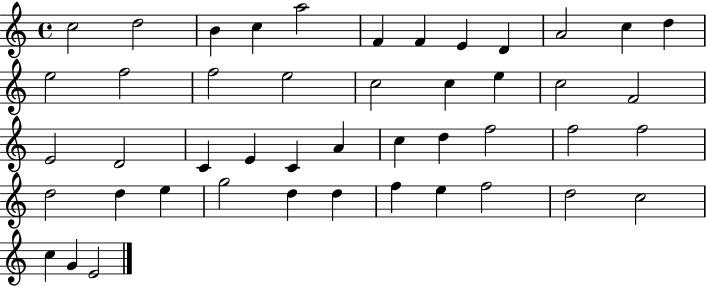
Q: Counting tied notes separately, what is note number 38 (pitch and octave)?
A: D5